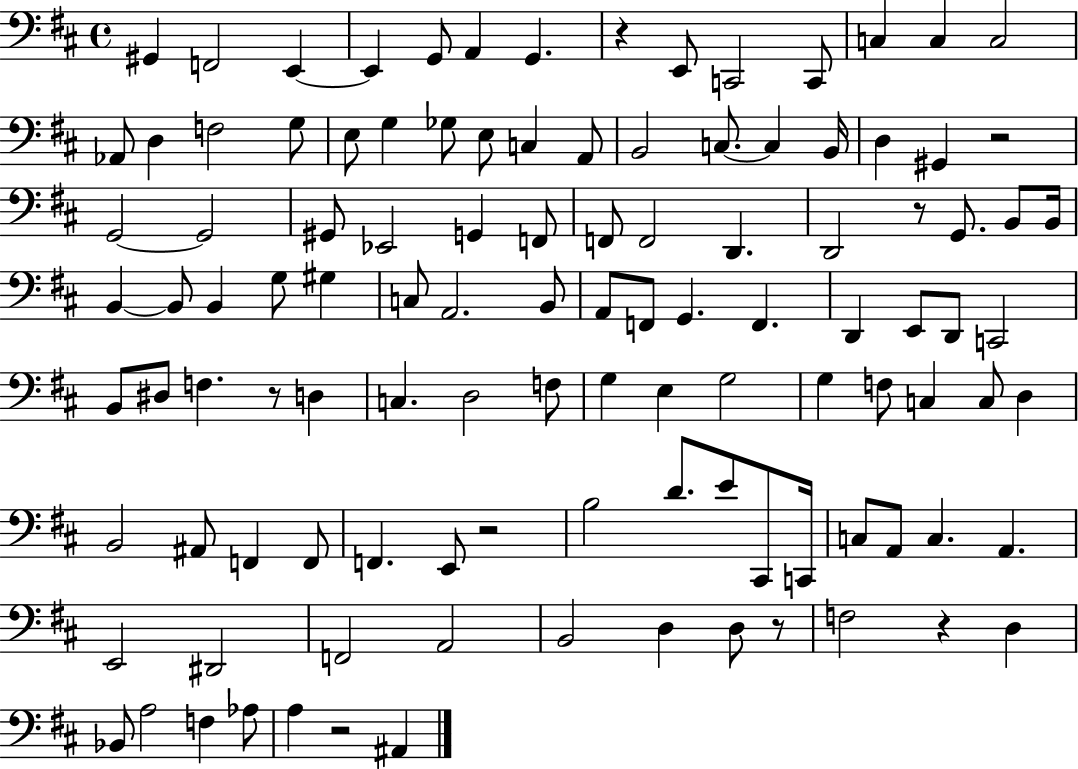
G#2/q F2/h E2/q E2/q G2/e A2/q G2/q. R/q E2/e C2/h C2/e C3/q C3/q C3/h Ab2/e D3/q F3/h G3/e E3/e G3/q Gb3/e E3/e C3/q A2/e B2/h C3/e. C3/q B2/s D3/q G#2/q R/h G2/h G2/h G#2/e Eb2/h G2/q F2/e F2/e F2/h D2/q. D2/h R/e G2/e. B2/e B2/s B2/q B2/e B2/q G3/e G#3/q C3/e A2/h. B2/e A2/e F2/e G2/q. F2/q. D2/q E2/e D2/e C2/h B2/e D#3/e F3/q. R/e D3/q C3/q. D3/h F3/e G3/q E3/q G3/h G3/q F3/e C3/q C3/e D3/q B2/h A#2/e F2/q F2/e F2/q. E2/e R/h B3/h D4/e. E4/e C#2/e C2/s C3/e A2/e C3/q. A2/q. E2/h D#2/h F2/h A2/h B2/h D3/q D3/e R/e F3/h R/q D3/q Bb2/e A3/h F3/q Ab3/e A3/q R/h A#2/q